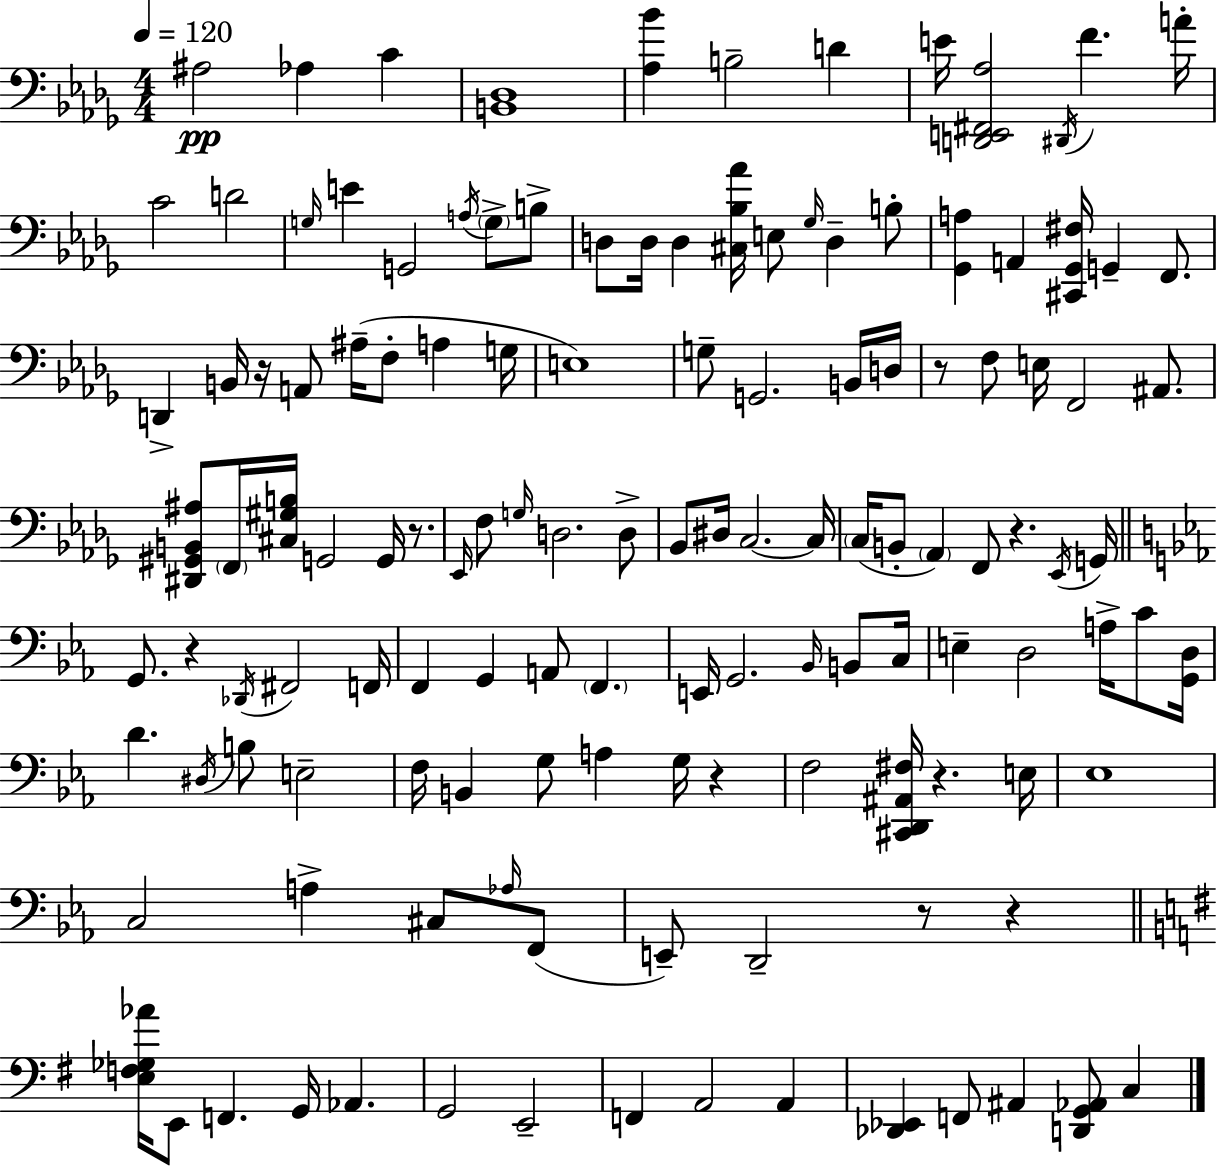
{
  \clef bass
  \numericTimeSignature
  \time 4/4
  \key bes \minor
  \tempo 4 = 120
  ais2\pp aes4 c'4 | <b, des>1 | <aes bes'>4 b2-- d'4 | e'16 <d, e, fis, aes>2 \acciaccatura { dis,16 } f'4. a'16-. | \break c'2 d'2 | \grace { g16 } e'4 g,2 \acciaccatura { a16 } \parenthesize g8-> b8-> | d8 d16 d4 <cis bes aes'>16 e8 \grace { ges16 } d4-- b8-. | <ges, a>4 a,4 <cis, ges, fis>16 g,4-- f,8. | \break d,4-> b,16 r16 a,8 ais16--( f8-. a4 g16 | e1) | g8-- g,2. b,16 d16 | r8 f8 e16 f,2 ais,8. | \break <dis, gis, b, ais>8 \parenthesize f,16 <cis gis b>16 g,2 g,16 r8. | \grace { ees,16 } f8 \grace { g16 } d2. d8-> | bes,8 dis16 c2.~ c16 | \parenthesize c16( b,8-. \parenthesize aes,4) f,8 r4. \acciaccatura { ees,16 } g,16 | \break \bar "||" \break \key ees \major g,8. r4 \acciaccatura { des,16 } fis,2 f,16 | f,4 g,4 a,8 \parenthesize f,4. | e,16 g,2. \grace { bes,16 } b,8 c16 | e4-- d2 a16-> c'8 <g, d>16 | \break d'4. \acciaccatura { dis16 } b8 e2-- | f16 b,4 g8 a4 g16 r4 | f2 <cis, d, ais, fis>16 r4. e16 | ees1 | \break c2 a4-> cis8 \grace { aes16 }( f,8 | e,8--) d,2-- r8 r4 | \bar "||" \break \key g \major <e f ges aes'>16 e,8 f,4. g,16 aes,4. | g,2 e,2-- | f,4 a,2 a,4 | <des, ees,>4 f,8 ais,4 <d, g, aes,>8 c4 | \break \bar "|."
}